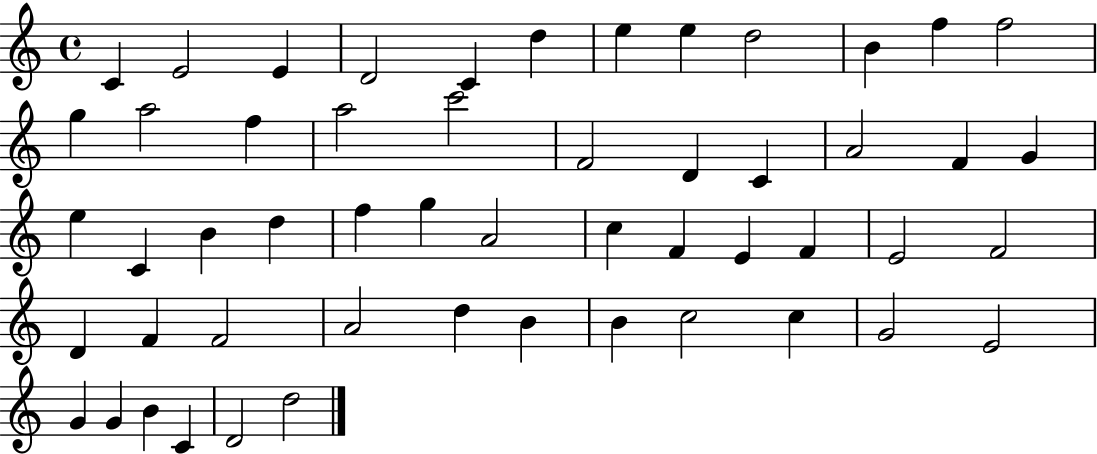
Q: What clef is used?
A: treble